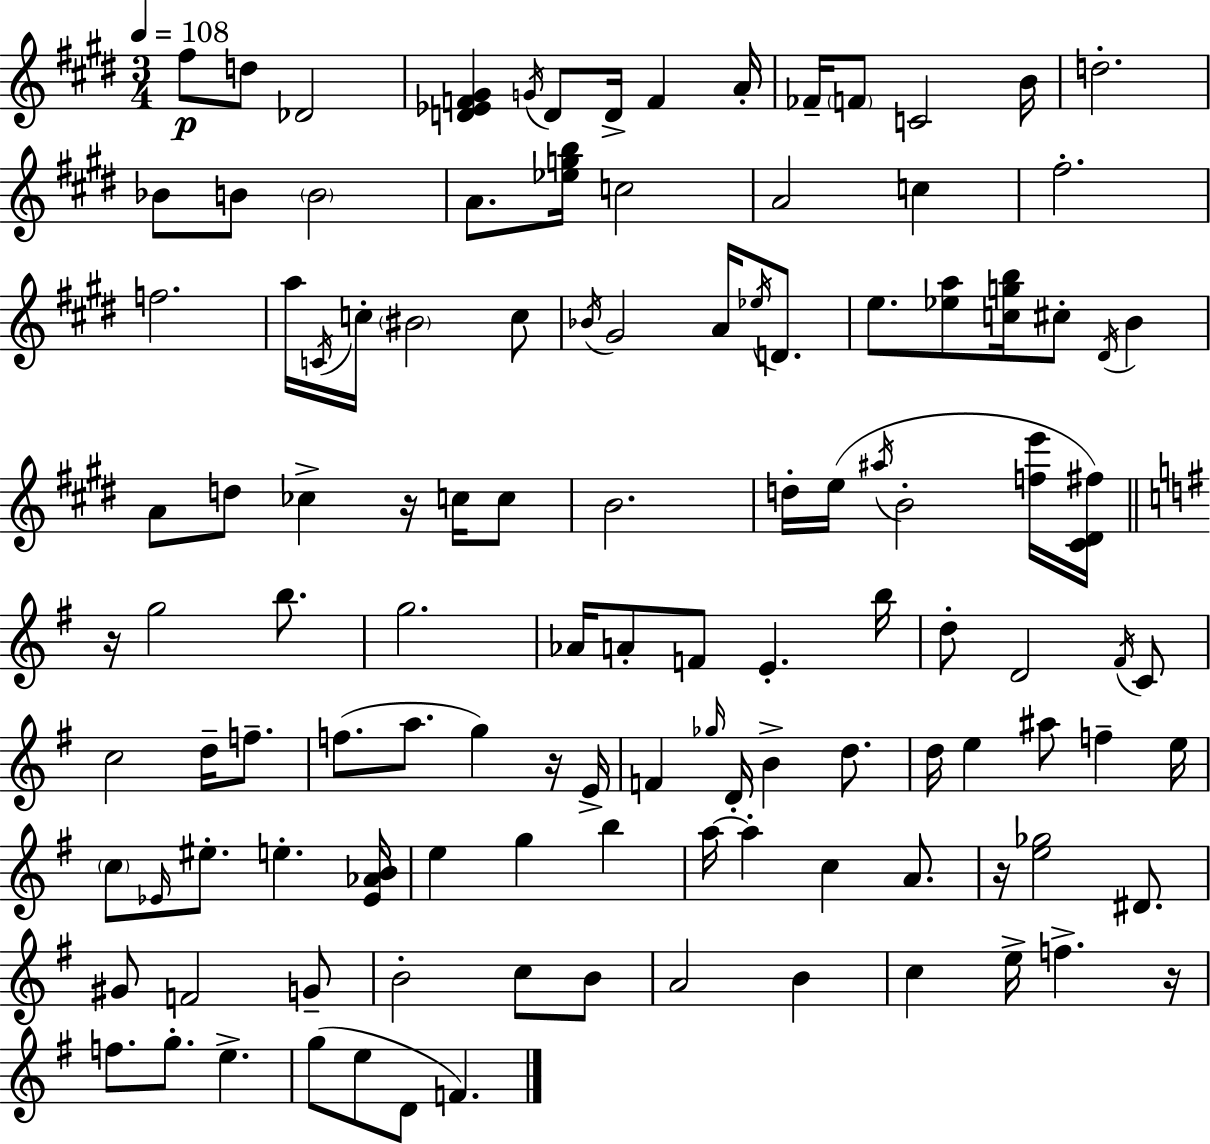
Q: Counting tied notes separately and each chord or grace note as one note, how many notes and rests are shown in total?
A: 118